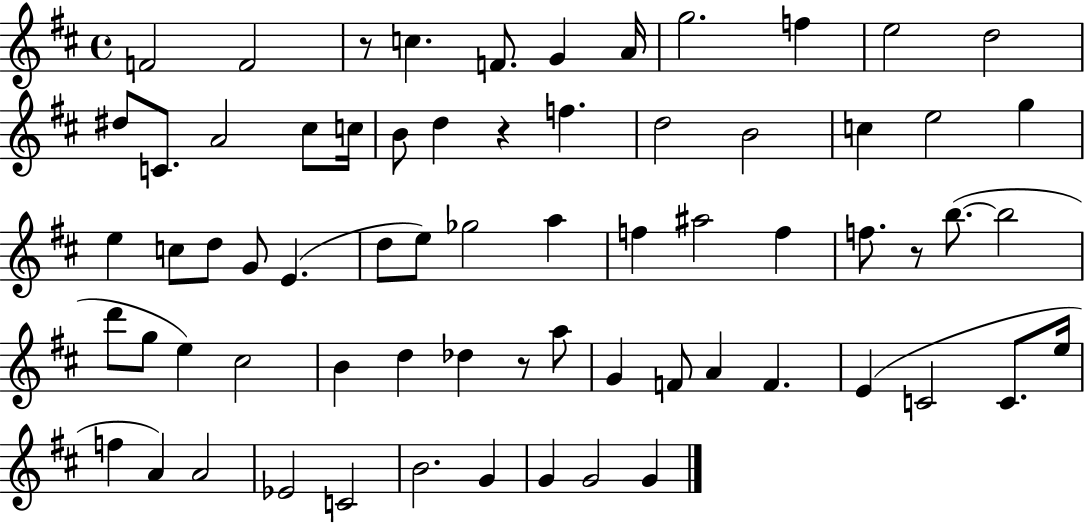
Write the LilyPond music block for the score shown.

{
  \clef treble
  \time 4/4
  \defaultTimeSignature
  \key d \major
  f'2 f'2 | r8 c''4. f'8. g'4 a'16 | g''2. f''4 | e''2 d''2 | \break dis''8 c'8. a'2 cis''8 c''16 | b'8 d''4 r4 f''4. | d''2 b'2 | c''4 e''2 g''4 | \break e''4 c''8 d''8 g'8 e'4.( | d''8 e''8) ges''2 a''4 | f''4 ais''2 f''4 | f''8. r8 b''8.~( b''2 | \break d'''8 g''8 e''4) cis''2 | b'4 d''4 des''4 r8 a''8 | g'4 f'8 a'4 f'4. | e'4( c'2 c'8. e''16 | \break f''4 a'4) a'2 | ees'2 c'2 | b'2. g'4 | g'4 g'2 g'4 | \break \bar "|."
}